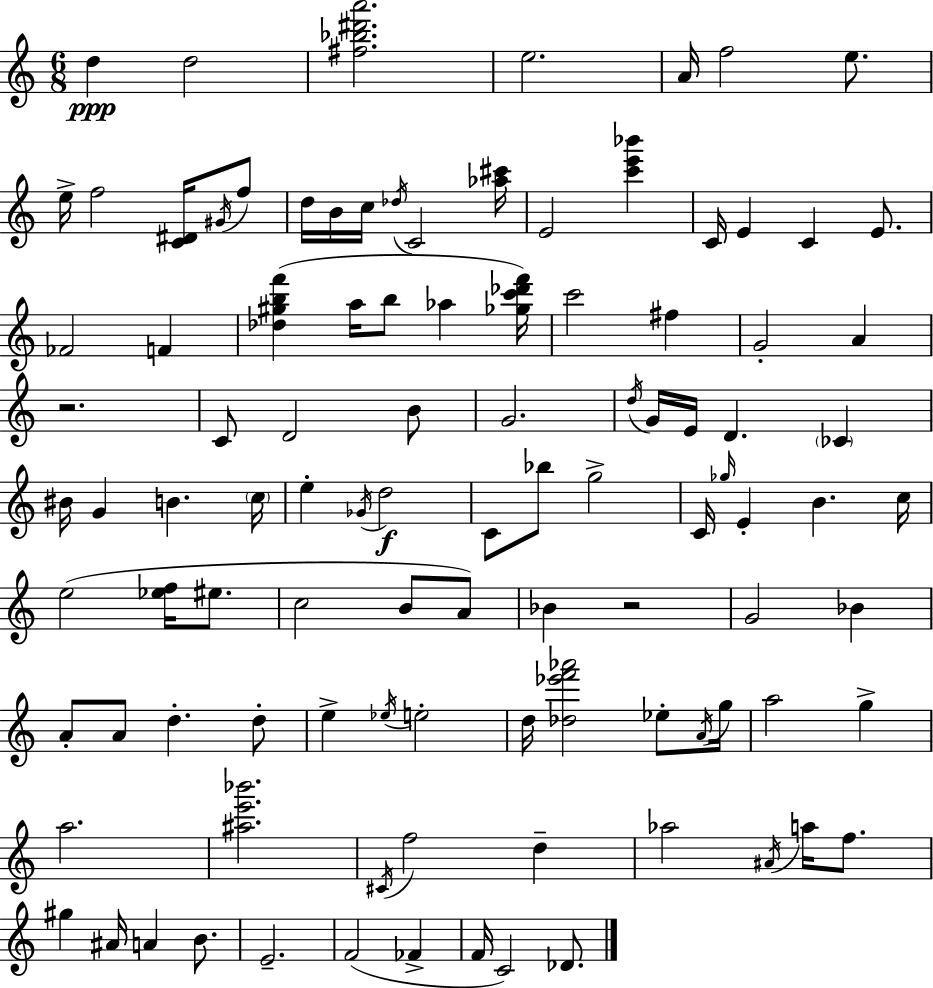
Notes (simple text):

D5/q D5/h [F#5,Bb5,D#6,A6]/h. E5/h. A4/s F5/h E5/e. E5/s F5/h [C4,D#4]/s {G#4/s} F5/e D5/s B4/s C5/s {Db5/s} C4/h [Ab5,C#6]/s E4/h [C6,E6,Bb6]/q C4/s E4/q C4/q E4/e. Fb4/h F4/q [Db5,G#5,B5,F6]/q A5/s B5/e Ab5/q [Gb5,C6,Db6,F6]/s C6/h F#5/q G4/h A4/q R/h. C4/e D4/h B4/e G4/h. {D5/s} G4/s E4/s D4/q. Cb4/q B#4/s G4/q B4/q. C5/s E5/q {Gb4/s} D5/h C4/e Bb5/e G5/h C4/s {Gb5/s} E4/q B4/q. C5/s E5/h [Eb5,F5]/s E#5/e. C5/h B4/e A4/e Bb4/q R/h G4/h Bb4/q A4/e A4/e D5/q. D5/e E5/q {Eb5/s} E5/h D5/s [Db5,Eb6,F6,Ab6]/h Eb5/e {A4/s} G5/s A5/h G5/q A5/h. [A#5,E6,Bb6]/h. {C#4/s} F5/h D5/q Ab5/h {A#4/s} A5/s F5/e. G#5/q A#4/s A4/q B4/e. E4/h. F4/h Fb4/q F4/s C4/h Db4/e.